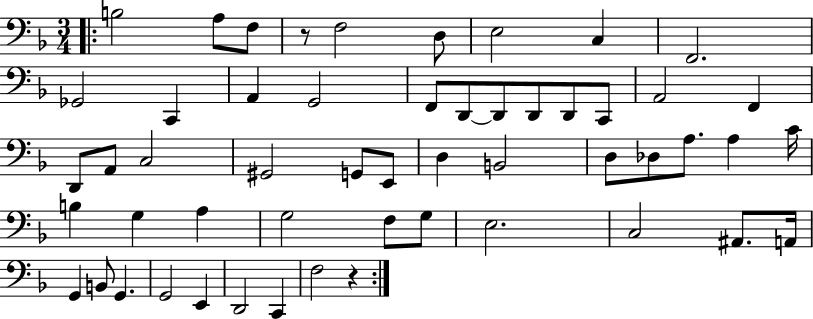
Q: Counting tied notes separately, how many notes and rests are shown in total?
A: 53